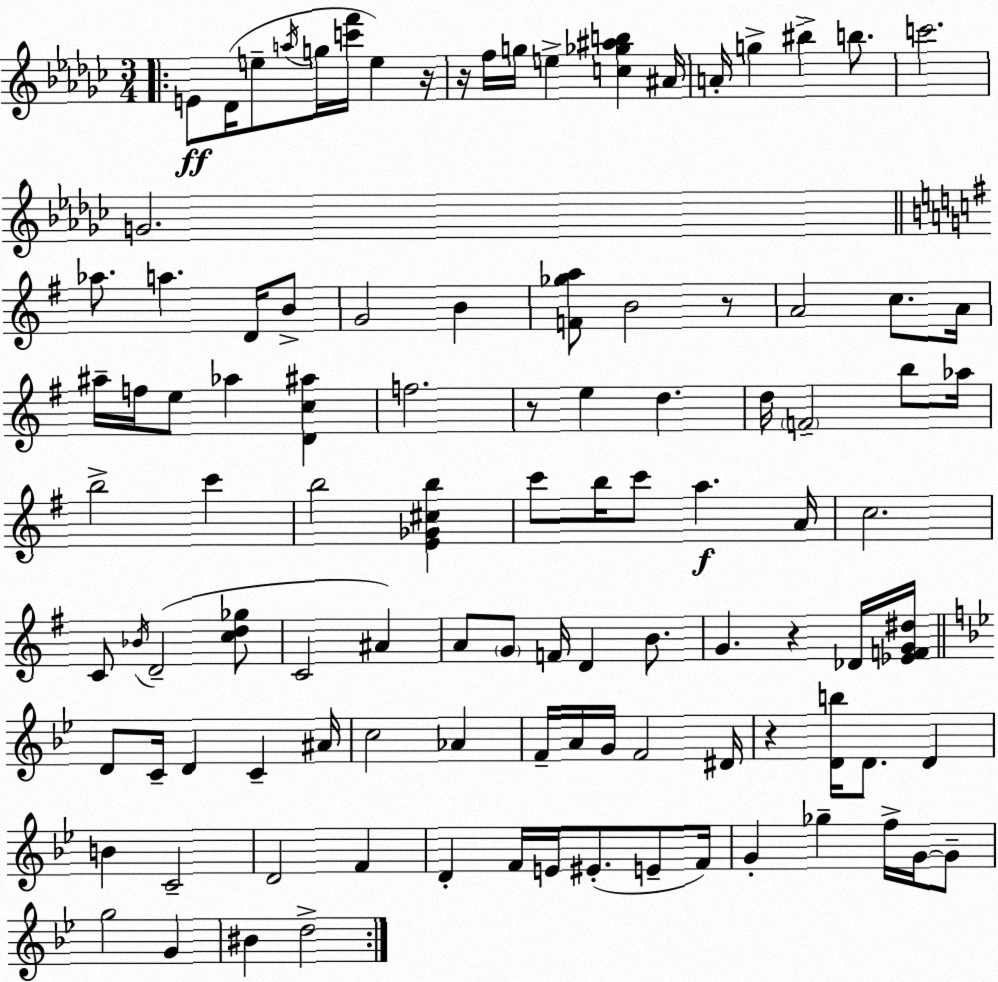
X:1
T:
M:3/4
L:1/8
K:Ebm
|: !ff!=E (D/2 !tenuto!=e {/=a/2} =g/2 [=c'f']/2 =e2) z/2 | z/2 f/2 =g/2 !accent!=e2 [=c_g^a=b]2 ^A/2 | .=A/2 !accent!=g2 !accent!^b2 =b3/2 | =c'6 |
=G6 ||
K:Em
_a3/2 =a3 D/2 !accent!B | G4 B2 | [=F_ga] B4 z | A4 c3/2 A/2 |
!tenuto!^a/2 =f/2 e _a2 [Dc^a]2 | =f6 | z e2 d3 | d/2 !tenuto!=F4 b _a/2 |
!accent!b4 c'2 | b4 [E_G^cb]2 | c' b/2 c' !f!a3 A/2 | c6 |
C {/_B/2} (!tenuto!D4 [cd_g] | C4 ^A2) | A G =F/2 D2 B3/2 | G3 z2 _D/2 [_E=FG^d]/2 ||
K:Gm
D !tenuto!C/2 D2 !tenuto!C2 ^A/2 | c4 _A2 | !tenuto!F/2 A/2 G/2 F4 ^D/2 | z2 [D=b]/2 D3/2 D2 |
=B2 !tenuto!C4 | D4 F2 | .D2 F/2 =E/2 (.^E3/2 !tenuto!=E F/2) | .G2 !tenuto!_g2 !accent!f/2 =G/2- !tenuto!=G |
g4 G2 | ^B2 !accent!d4 :|